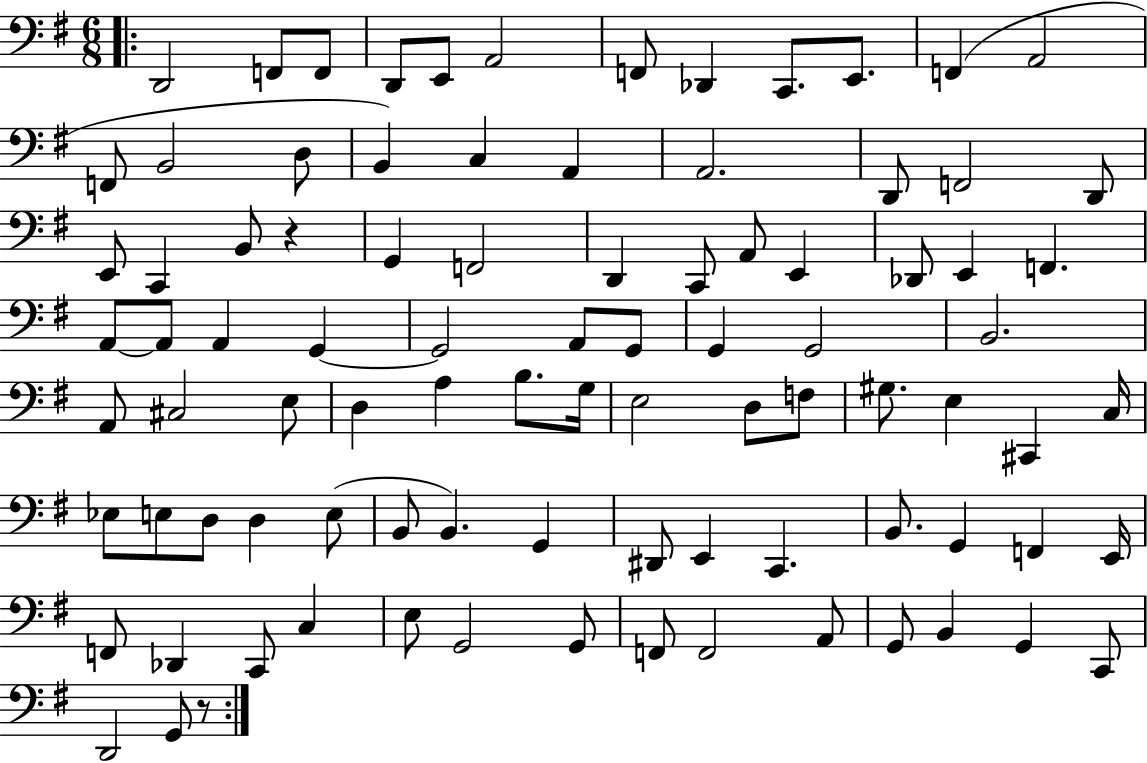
{
  \clef bass
  \numericTimeSignature
  \time 6/8
  \key g \major
  \repeat volta 2 { \bar ".|:" d,2 f,8 f,8 | d,8 e,8 a,2 | f,8 des,4 c,8. e,8. | f,4( a,2 | \break f,8 b,2 d8 | b,4) c4 a,4 | a,2. | d,8 f,2 d,8 | \break e,8 c,4 b,8 r4 | g,4 f,2 | d,4 c,8 a,8 e,4 | des,8 e,4 f,4. | \break a,8~ a,8 a,4 g,4~ | g,2 a,8 g,8 | g,4 g,2 | b,2. | \break a,8 cis2 e8 | d4 a4 b8. g16 | e2 d8 f8 | gis8. e4 cis,4 c16 | \break ees8 e8 d8 d4 e8( | b,8 b,4.) g,4 | dis,8 e,4 c,4. | b,8. g,4 f,4 e,16 | \break f,8 des,4 c,8 c4 | e8 g,2 g,8 | f,8 f,2 a,8 | g,8 b,4 g,4 c,8 | \break d,2 g,8 r8 | }
}